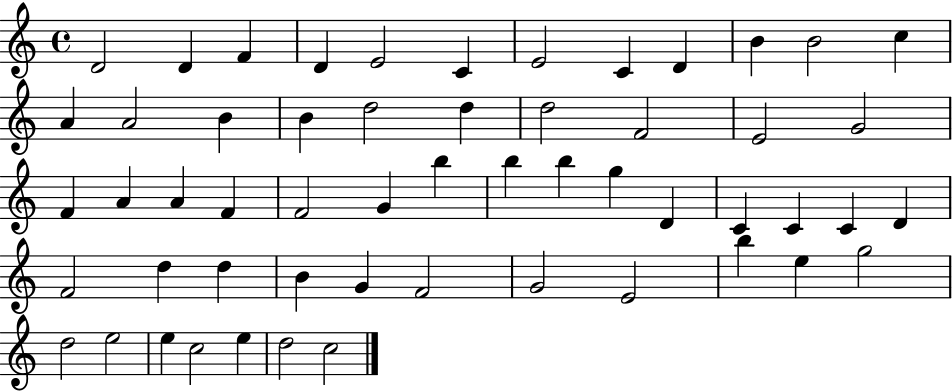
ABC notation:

X:1
T:
M:C
L:1/8
K:C
D4 D2 F2 | D2 E4 C2 | E4 C2 D2 | B2 B4 c2 |
A2 A4 B2 | B2 d4 d2 | d4 F4 | E4 G4 |
F2 A2 A2 F2 | F4 G2 b2 | b2 b2 g2 D2 | C2 C2 C2 D2 |
F4 d2 d2 | B2 G2 F4 | G4 E4 | b2 e2 g4 |
d4 e4 | e2 c4 e2 | d4 c4 |]